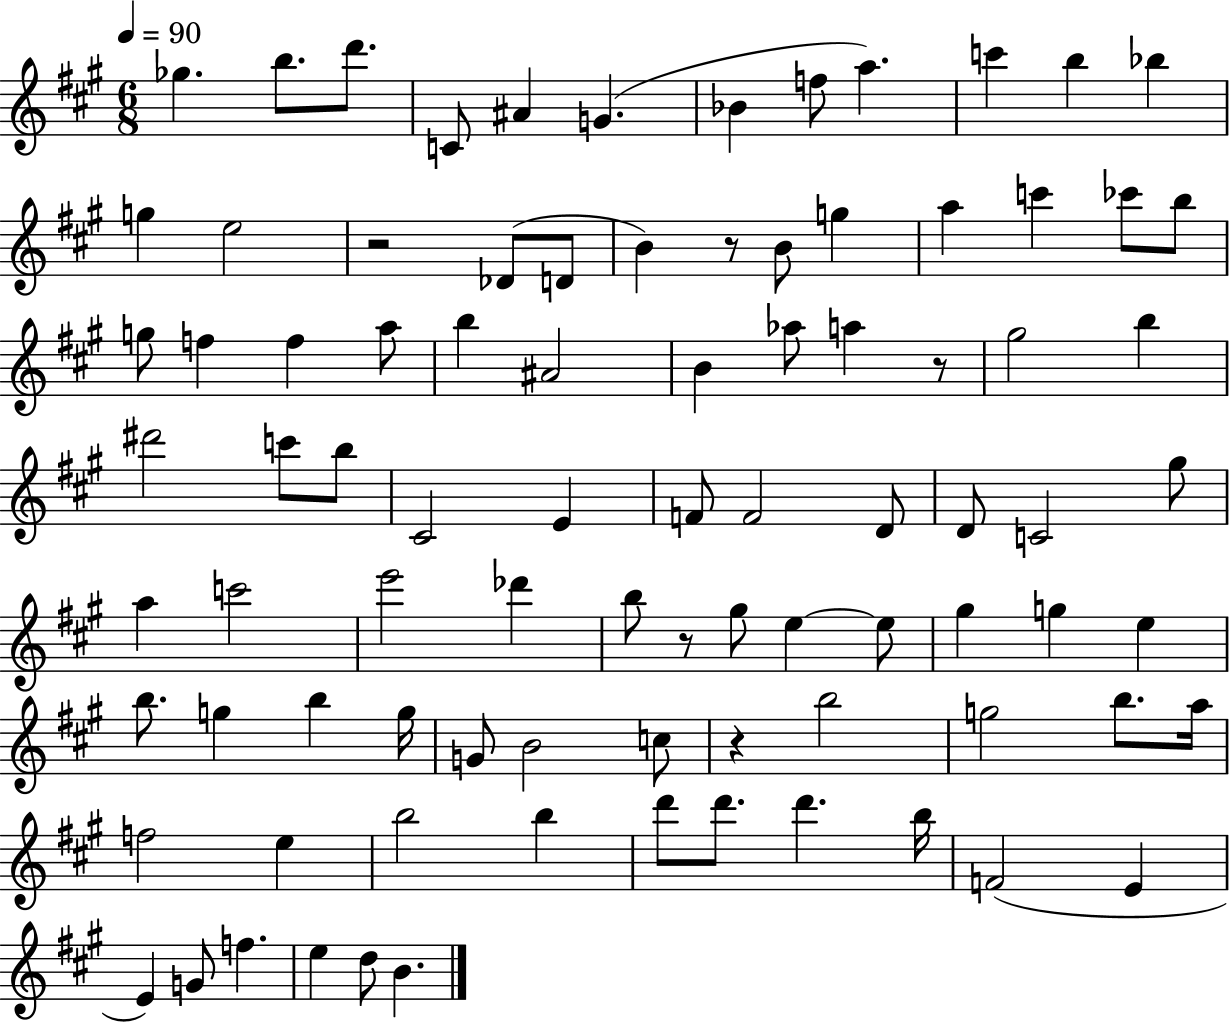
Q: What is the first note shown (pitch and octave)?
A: Gb5